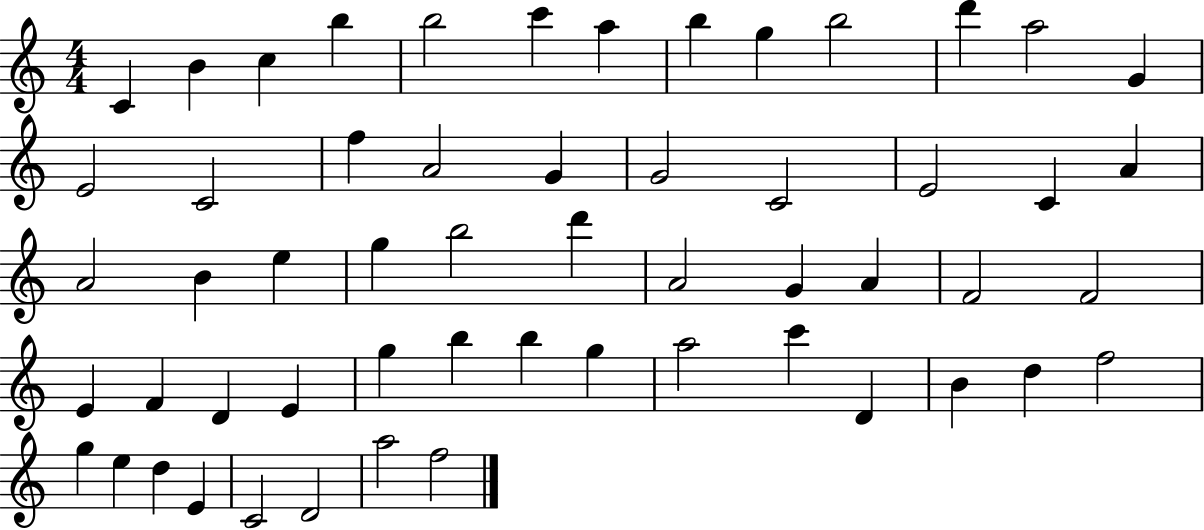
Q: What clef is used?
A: treble